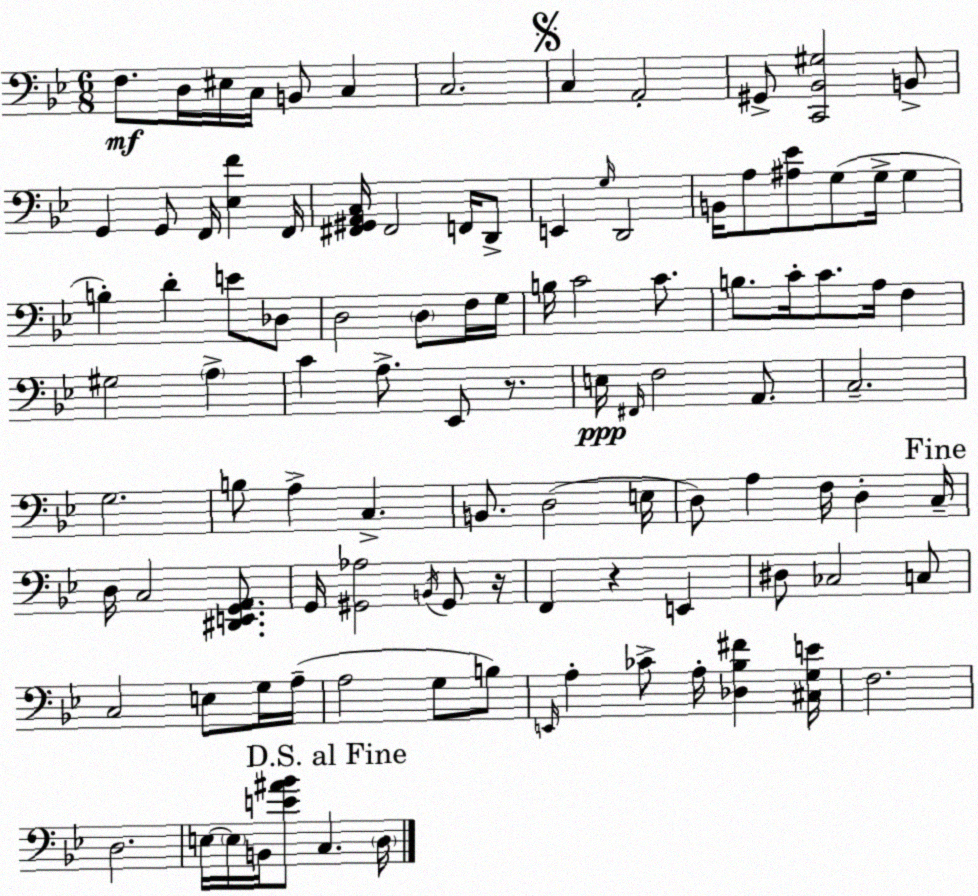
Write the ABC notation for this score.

X:1
T:
M:6/8
L:1/8
K:Bb clef=bass
!mf!F,3/2 D,/2 ^E,/2 C,/2 =B,, C,2 | C,6 !segno!| C,2 .A,,4 | !accent!^G,, [C,,B,,^G,]4 !accent!=B,, |
G,,2 G,, F,,/2 [E,F]2 F,,/2 | [^F,,^G,,A,,C,]/2 ^F,,4 =F,,/2 !accent!D,, | =E,,2 {G,/2} D,,4 | =B,,/2 A, [^A,E] (G, !accent!G,/2 G,2 |
.=B,2) .D2 =E _D, | D,4 D, F,/2 G,/2 | =B,/2 C4 C3/2 | =B,3/2 .C/2 C3/2 A,/2 F,2 |
^G,4 !accent!A,2 | C2 !accent!A,3/2 E,, z3/2 | !ppp!=E,/2 {^F,,/2} =F,4 A,,3/2 | !tenuto!C,6 |
G,6 | =B, !accent!A,2 !accent!C,3 | =B,,3/2 (D,4 =E,/2 | D,) A,2 F,/2 .D,2 !tenuto!C,/2 "^Fine"|
D,/2 C,4 [^D,,=E,,G,,A,,]3/2 | G,,/2 [^G,,_A,]4 {/=B,,/2} ^G,, z/2 | F,,2 z2 =E,,2 | ^D, _C,4 =C, |
C,4 =E, G,/2 (!tenuto!A,/2 | A,4 G, =B,) | {=E,,/2} .A,2 !accent!_C .A,/2 [_D,B,^F]2 [^C,G,=E]/2 | F,6 |
D,6 | =E,/2- =E,/2 =B,,/2 [=E^A_B] C,3 D,/2 "^D.S. al Fine"|]